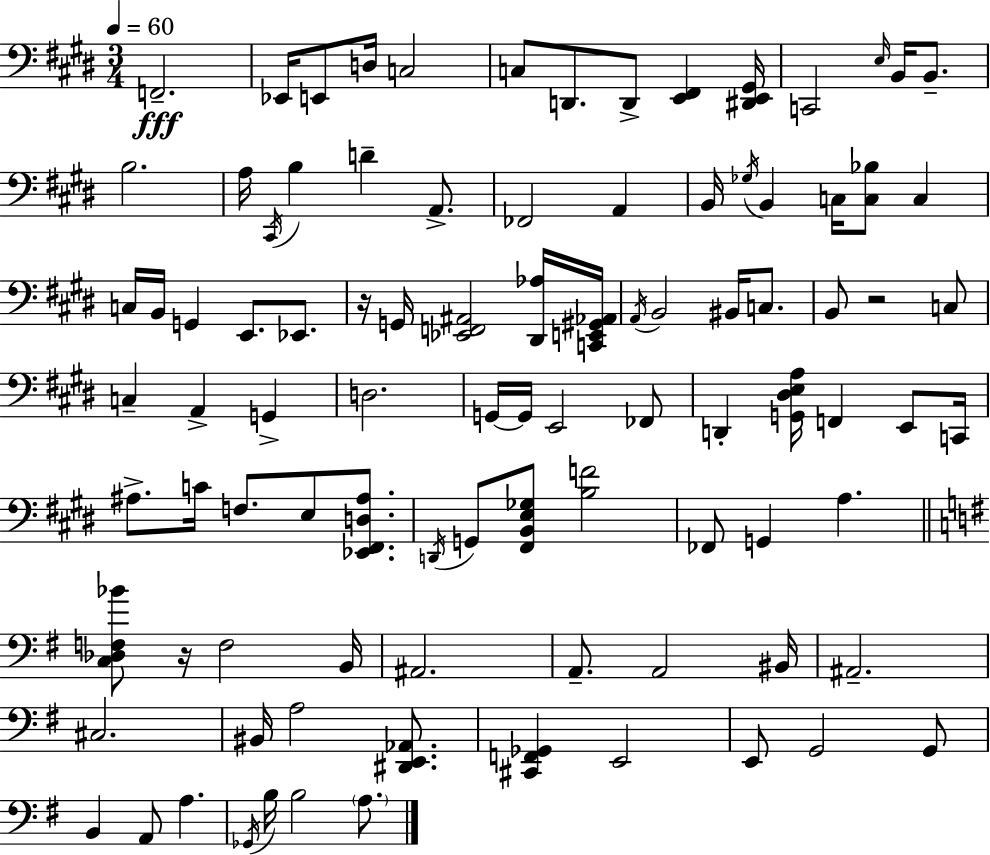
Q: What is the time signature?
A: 3/4